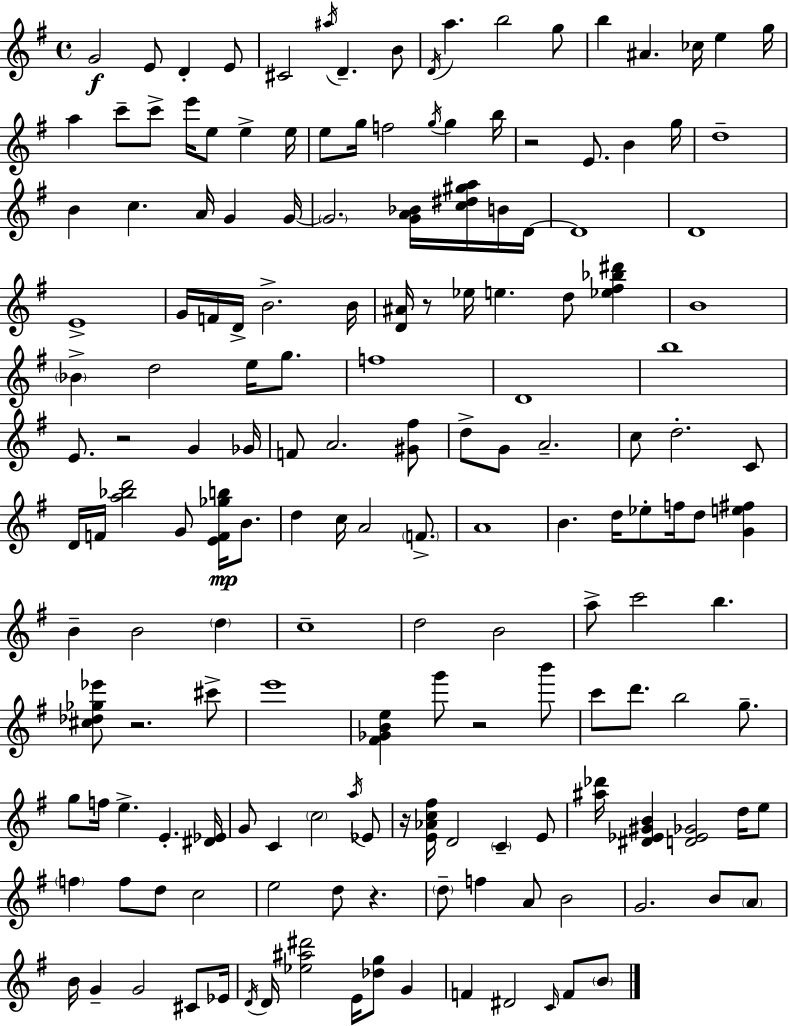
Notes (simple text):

G4/h E4/e D4/q E4/e C#4/h {A#5/s} D4/q. B4/e {D4/s} A5/q. B5/h G5/e B5/q A#4/q. Cb5/s E5/q G5/s A5/q C6/e C6/e E6/s E5/e E5/q E5/s E5/e G5/s F5/h {G5/s} G5/q B5/s R/h E4/e. B4/q G5/s D5/w B4/q C5/q. A4/s G4/q G4/s G4/h. [G4,A4,Bb4]/s [C5,D#5,G#5,A5]/s B4/s D4/s D4/w D4/w E4/w G4/s F4/s D4/s B4/h. B4/s [D4,A#4]/s R/e Eb5/s E5/q. D5/e [Eb5,F#5,Bb5,D#6]/q B4/w Bb4/q D5/h E5/s G5/e. F5/w D4/w B5/w E4/e. R/h G4/q Gb4/s F4/e A4/h. [G#4,F#5]/e D5/e G4/e A4/h. C5/e D5/h. C4/e D4/s F4/s [A5,Bb5,D6]/h G4/e [E4,F4,Gb5,B5]/s B4/e. D5/q C5/s A4/h F4/e. A4/w B4/q. D5/s Eb5/e F5/s D5/e [G4,E5,F#5]/q B4/q B4/h D5/q C5/w D5/h B4/h A5/e C6/h B5/q. [C#5,Db5,Gb5,Eb6]/e R/h. C#6/e E6/w [F#4,Gb4,B4,E5]/q G6/e R/h B6/e C6/e D6/e. B5/h G5/e. G5/e F5/s E5/q. E4/q. [D#4,Eb4]/s G4/e C4/q C5/h {A5/s} Eb4/e R/s [E4,Ab4,C5,F#5]/s D4/h C4/q E4/e [A#5,Db6]/s [D#4,Eb4,G#4,B4]/q [D4,Eb4,Gb4]/h D5/s E5/e F5/q F5/e D5/e C5/h E5/h D5/e R/q. D5/e F5/q A4/e B4/h G4/h. B4/e A4/e B4/s G4/q G4/h C#4/e Eb4/s {D4/s} D4/s [Eb5,A#5,D#6]/h E4/s [Db5,G5]/e G4/q F4/q D#4/h {C4/s} F4/e B4/e